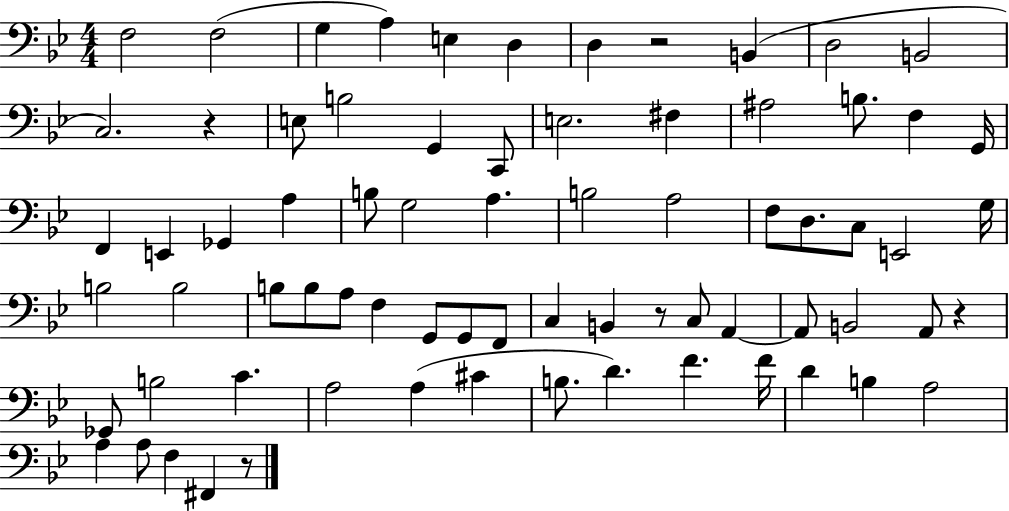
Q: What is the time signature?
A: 4/4